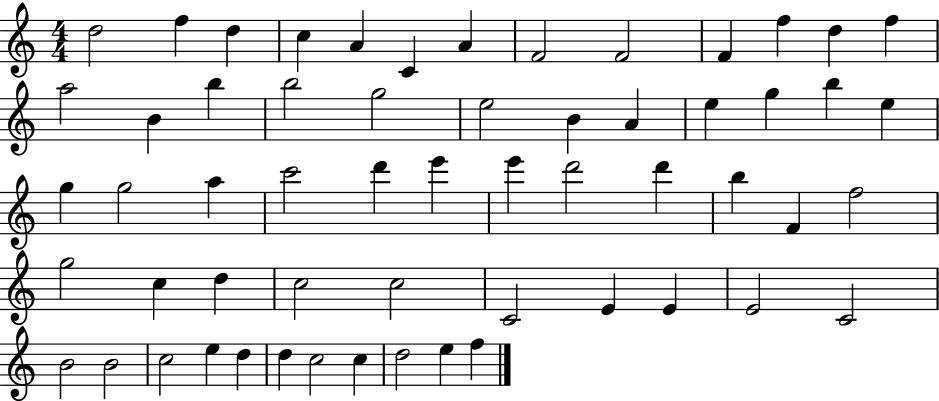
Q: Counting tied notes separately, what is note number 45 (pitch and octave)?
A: E4